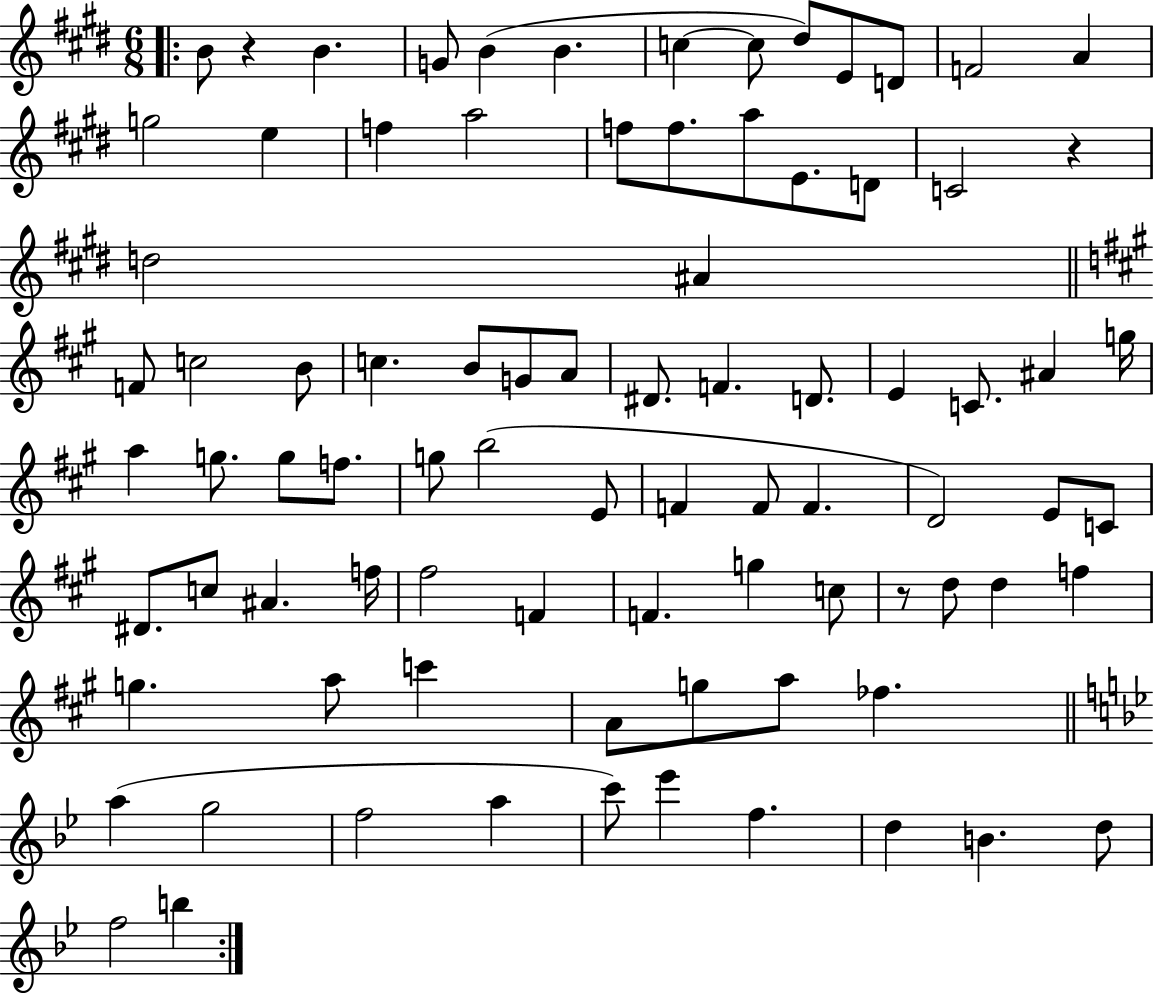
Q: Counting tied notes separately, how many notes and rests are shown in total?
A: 85